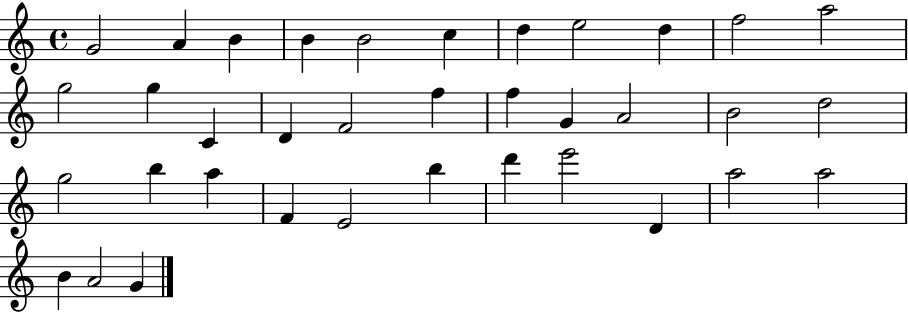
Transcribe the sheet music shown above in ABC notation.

X:1
T:
M:C
L:1/8
K:C
G4 A2 B2 | B2 B4 c2 | d2 e4 d2 | f4 a4 |
g4 g2 C2 | D2 F4 f2 | f2 G2 A4 | B4 d4 |
g4 b2 a2 | F2 E4 b2 | d'2 e'4 D2 | a4 a4 |
B2 A4 G2 |]